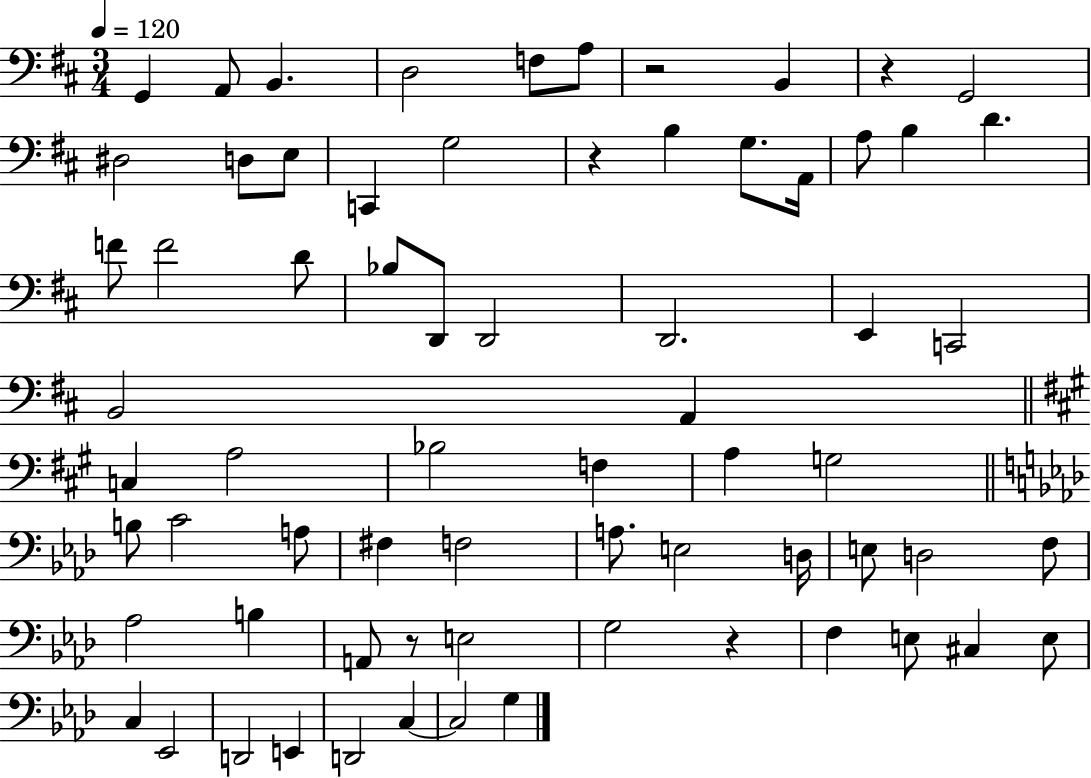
X:1
T:
M:3/4
L:1/8
Q:1/4=120
K:D clef=bass
G,,2 A,, B,,3 | D,4 =F, A, | z4 B,,2 | z2 G,,4 |
^D,4 =D, E, | =C,,2 G,4 | z2 B,2 G,3/2 A,,/2 | A, B,2 D3 |
=F =F4 D | _B, D,, D,,4 | D,,6 | E,,2 =C,,4 |
B,,4 A,,2 ||
K:A clef=bass
=C,2 A,4 | _B,4 =F,2 | A,2 =G,4 ||
K:Fm clef=bass
=B, C4 =A, | ^F,2 =F,4 | =A,3/2 =E,4 =D,/2 | =E, =D,4 F, |
A,4 =B,2 | =A,, z =E,4 | G,4 z2 | F,2 =E, ^C,2 =E, |
C,2 E,,4 | =D,,4 =E,,2 | =D,,4 C,2- | C,4 G,2 |]